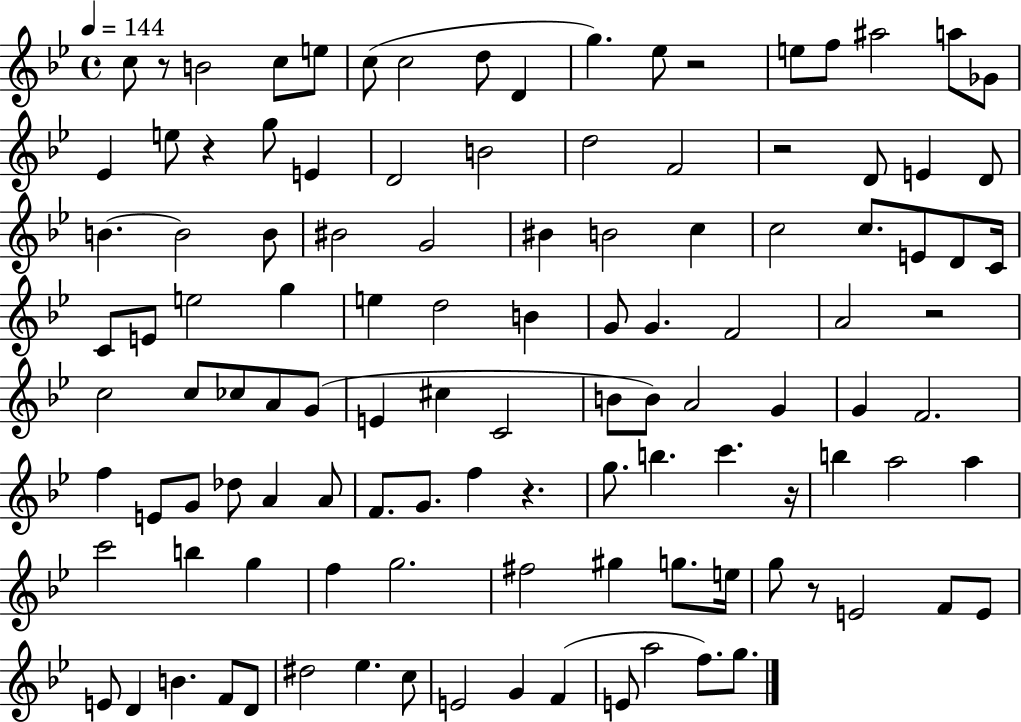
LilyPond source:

{
  \clef treble
  \time 4/4
  \defaultTimeSignature
  \key bes \major
  \tempo 4 = 144
  c''8 r8 b'2 c''8 e''8 | c''8( c''2 d''8 d'4 | g''4.) ees''8 r2 | e''8 f''8 ais''2 a''8 ges'8 | \break ees'4 e''8 r4 g''8 e'4 | d'2 b'2 | d''2 f'2 | r2 d'8 e'4 d'8 | \break b'4.~ b'2 b'8 | bis'2 g'2 | bis'4 b'2 c''4 | c''2 c''8. e'8 d'8 c'16 | \break c'8 e'8 e''2 g''4 | e''4 d''2 b'4 | g'8 g'4. f'2 | a'2 r2 | \break c''2 c''8 ces''8 a'8 g'8( | e'4 cis''4 c'2 | b'8 b'8) a'2 g'4 | g'4 f'2. | \break f''4 e'8 g'8 des''8 a'4 a'8 | f'8. g'8. f''4 r4. | g''8. b''4. c'''4. r16 | b''4 a''2 a''4 | \break c'''2 b''4 g''4 | f''4 g''2. | fis''2 gis''4 g''8. e''16 | g''8 r8 e'2 f'8 e'8 | \break e'8 d'4 b'4. f'8 d'8 | dis''2 ees''4. c''8 | e'2 g'4 f'4( | e'8 a''2 f''8.) g''8. | \break \bar "|."
}